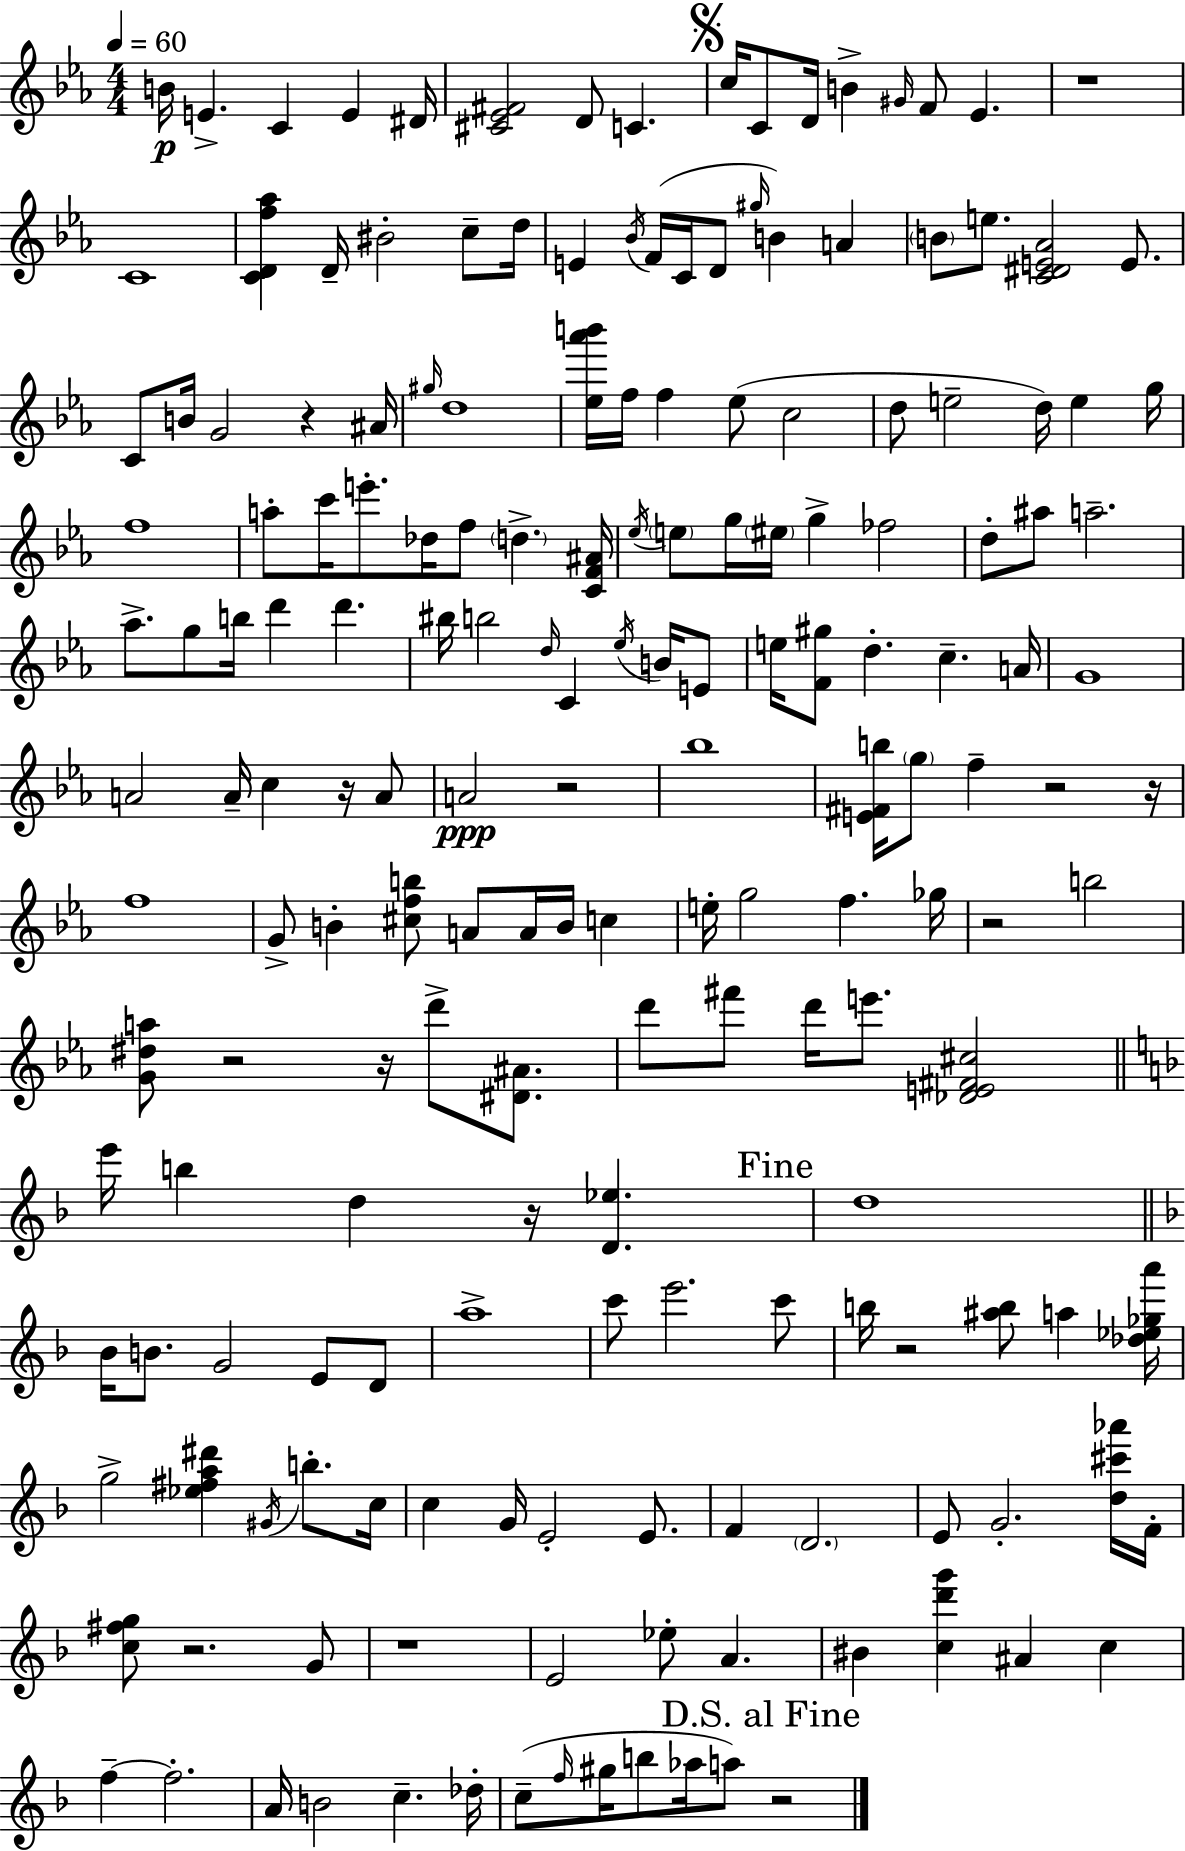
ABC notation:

X:1
T:
M:4/4
L:1/8
Q:1/4=60
K:Cm
!p!=B/2 !accent!=E3 C2 =E2 ^D/2 | [^CE^F]4 D =C3 !segno!| c/2 C D/2 !accent!=B2 {^G/2} F E3 | z8 |
C8 | [CDfa]2 !tenuto!D/2 .^B4 !tenuto!c d/2 | =E2 {/B/2} (F/2 C/2 D {^g/2} =B2) =A2 | =B =e3/2 [C^D=EA]4 =E3/2 |
C =B/2 G4 z2 ^A/2 | {^g/2} d8 | [ea'=b']/2 f/2 f2 (e c4 | d !tenuto!=e4 d/2) =e2 g/2 |
f8 | .=a c'/2 .=e'3/2 _d/2 f !accent!=d3 [CF^A]/2 | {/e/2} =e g/2 ^e/2 !accent!g2 _f4 | .d ^a !tenuto!=a6 |
!accent!a3/2 g =b/2 d'2 d'3 | ^b/2 =b4 {d/2} C2 {/e/2} =B/2 =E | =e/2 [F^g] .d3 !tenuto!c3 =A/2 | G8 |
=A4 !tenuto!=A/2 c2 z/2 =A | !ppp!=A4 z4 | b8 | [=E^F=b]/2 g !tenuto!=f2 z4 z/2 |
f8 | !accent!G .=B2 [^cf=b] =A =A/2 =B/2 =c2 | .=e/2 g4 f3 _g/2 | z4 =b4 |
[G^d=a] z4 z/2 !accent!=d' [^D^A]3/2 | d' ^f' d'/2 =e'3/2 [_D=E^F^c]4 ||
K:F
e'/2 =b2 d2 z/2 [D_e]3 "^Fine"| d8 ||
K:F
B/2 =B3/2 G4 E D | !accent!a8 | c' e'6 c' | =b/2 z4 [^a=b] =a2 [_d_e_g=a']/2 |
!accent!g4 [_e^fa^d']2 {/^G/2} .=b3/2 c/2 | c2 G/2 .E4 E3/2 | F2 D6 | E .G6 [d^c'_a']/2 .F/2 |
[c^fg] z6 G | z8 | E4 ._e A3 | ^B2 [cd'g']2 ^A2 c2 |
!tenuto!f2- .f6 | A/2 =B4 !tenuto!c3 ._d/2 | (!tenuto!c {f/2} ^g/2 =b _a/2 =a) z4 "^D.S. al Fine"|]